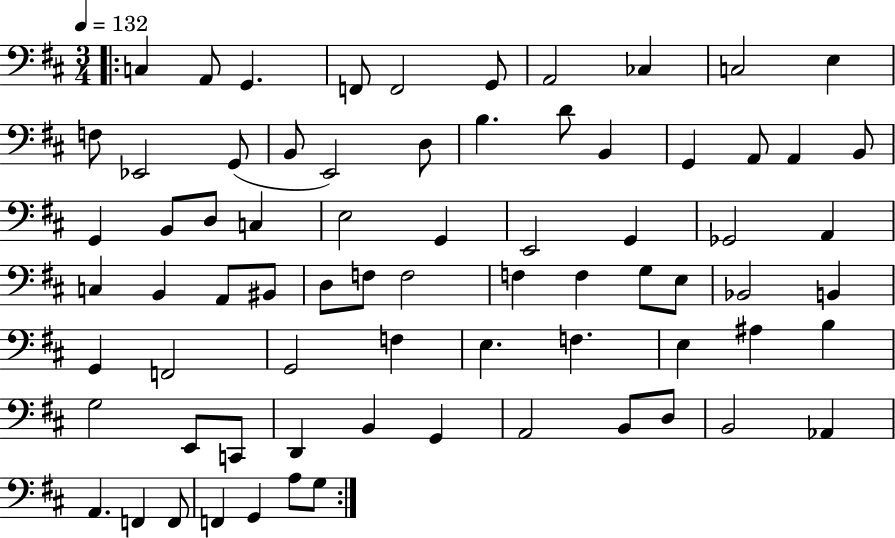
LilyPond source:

{
  \clef bass
  \numericTimeSignature
  \time 3/4
  \key d \major
  \tempo 4 = 132
  \repeat volta 2 { \bar ".|:" c4 a,8 g,4. | f,8 f,2 g,8 | a,2 ces4 | c2 e4 | \break f8 ees,2 g,8( | b,8 e,2) d8 | b4. d'8 b,4 | g,4 a,8 a,4 b,8 | \break g,4 b,8 d8 c4 | e2 g,4 | e,2 g,4 | ges,2 a,4 | \break c4 b,4 a,8 bis,8 | d8 f8 f2 | f4 f4 g8 e8 | bes,2 b,4 | \break g,4 f,2 | g,2 f4 | e4. f4. | e4 ais4 b4 | \break g2 e,8 c,8 | d,4 b,4 g,4 | a,2 b,8 d8 | b,2 aes,4 | \break a,4. f,4 f,8 | f,4 g,4 a8 g8 | }
}